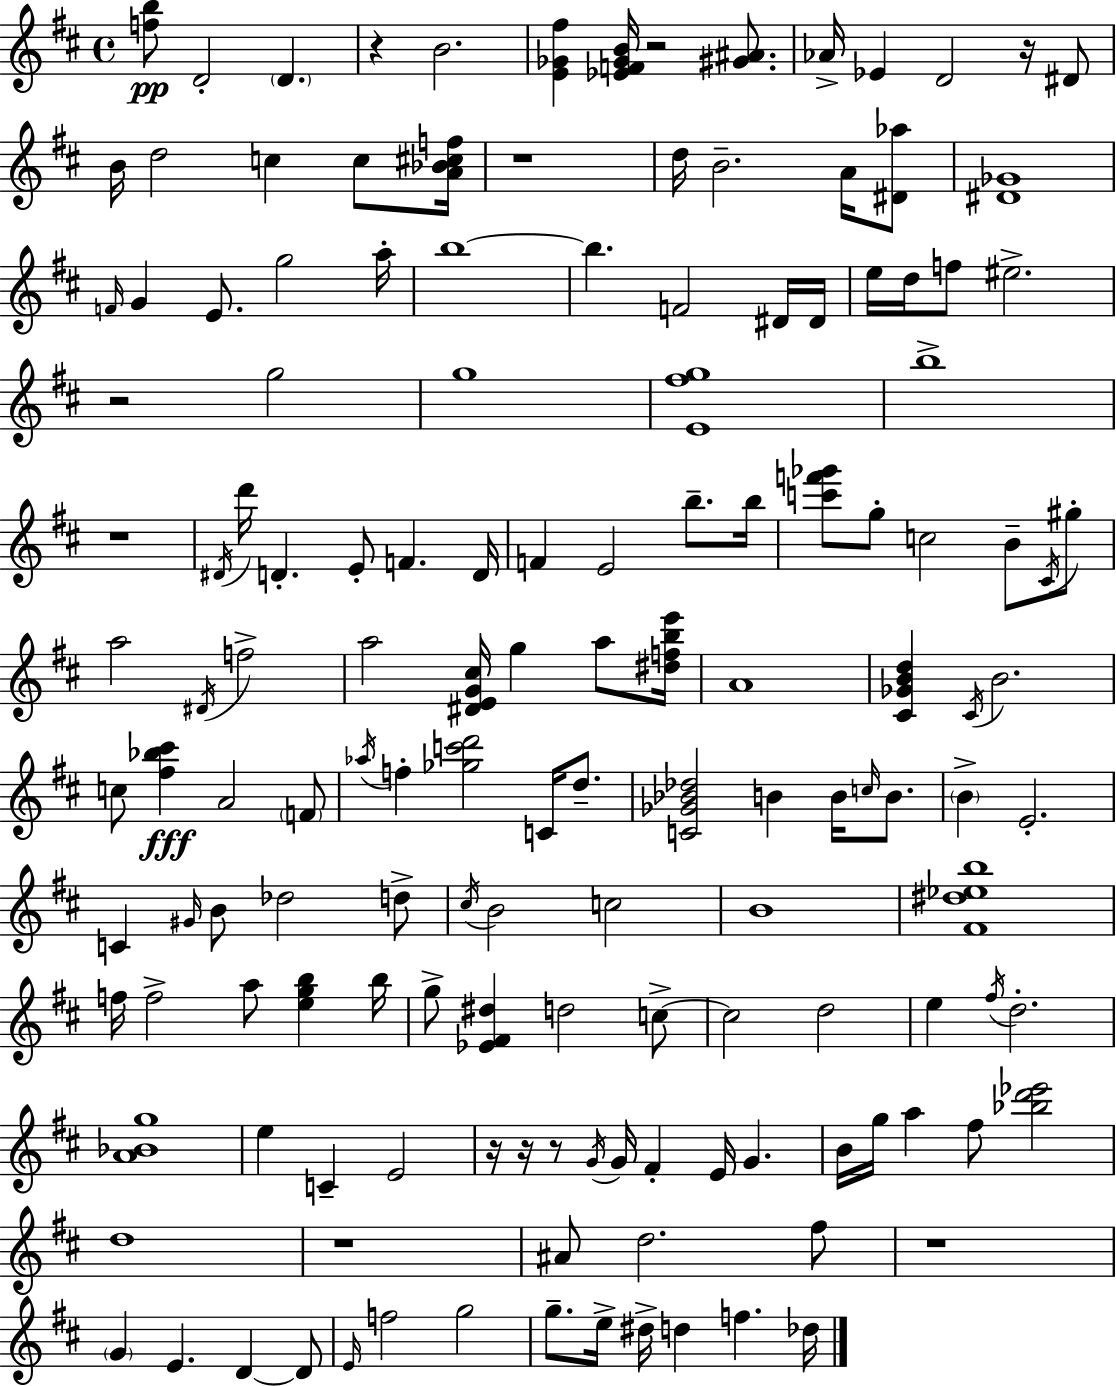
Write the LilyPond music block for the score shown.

{
  \clef treble
  \time 4/4
  \defaultTimeSignature
  \key d \major
  <f'' b''>8\pp d'2-. \parenthesize d'4. | r4 b'2. | <e' ges' fis''>4 <ees' f' ges' b'>16 r2 <gis' ais'>8. | aes'16-> ees'4 d'2 r16 dis'8 | \break b'16 d''2 c''4 c''8 <a' bes' cis'' f''>16 | r1 | d''16 b'2.-- a'16 <dis' aes''>8 | <dis' ges'>1 | \break \grace { f'16 } g'4 e'8. g''2 a''16-. | b''1~ | b''4. f'2 dis'16 dis'16 | e''16 d''16 f''8 eis''2.-> | \break r2 g''2 | g''1 | <e' fis'' g''>1 | b''1-> | \break r1 | \acciaccatura { dis'16 } d'''16 d'4.-. e'8-. f'4. d'16 | f'4 e'2 b''8.-- b''16 | <c''' f''' ges'''>8 g''8-. c''2 b'8-- \acciaccatura { cis'16 } gis''8-. | \break a''2 \acciaccatura { dis'16 } f''2-> | a''2 <dis' e' g' cis''>16 g''4 a''8 <dis'' f'' b'' e'''>16 | a'1 | <cis' ges' b' d''>4 \acciaccatura { cis'16 } b'2. | \break c''8 <fis'' bes'' cis'''>4\fff a'2 \parenthesize f'8 | \acciaccatura { aes''16 } f''4-. <ges'' c''' d'''>2 c'16 d''8.-- | <c' ges' bes' des''>2 b'4 b'16 \grace { c''16 } b'8. | \parenthesize b'4-> e'2.-. | \break c'4 \grace { gis'16 } b'8 des''2 d''8-> | \acciaccatura { cis''16 } b'2 c''2 | b'1 | <fis' dis'' ees'' b''>1 | \break f''16 f''2-> a''8 <e'' g'' b''>4 b''16 | g''8-> <ees' fis' dis''>4 d''2 c''8->~ | c''2 d''2 | e''4 \acciaccatura { fis''16 } d''2.-. | \break <a' bes' g''>1 | e''4 c'4-- e'2 | r16 r16 r8 \acciaccatura { g'16 } g'16 fis'4-. e'16 g'4. | b'16 g''16 a''4 fis''8 <bes'' d''' ees'''>2 | \break d''1 | r1 | ais'8 d''2. fis''8 | r1 | \break \parenthesize g'4 e'4. d'4~ d'8 | \grace { e'16 } f''2 g''2 | g''8.-- e''16-> dis''16-> d''4 f''4. des''16 | \bar "|."
}